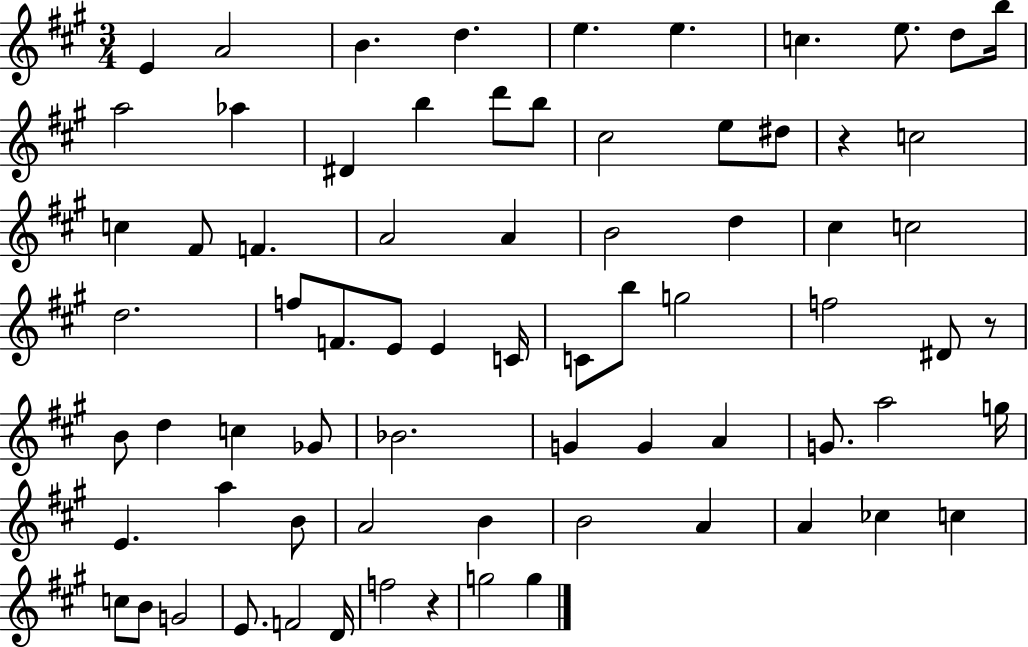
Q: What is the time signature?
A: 3/4